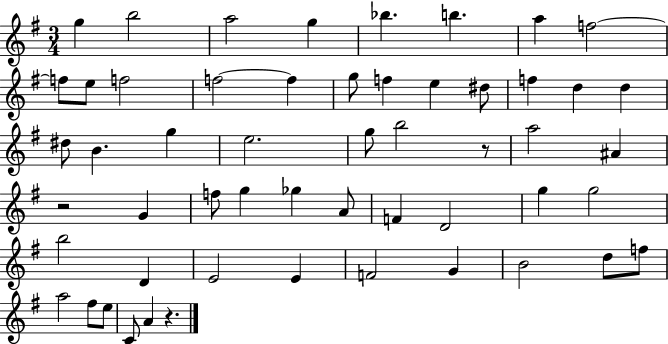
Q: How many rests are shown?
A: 3